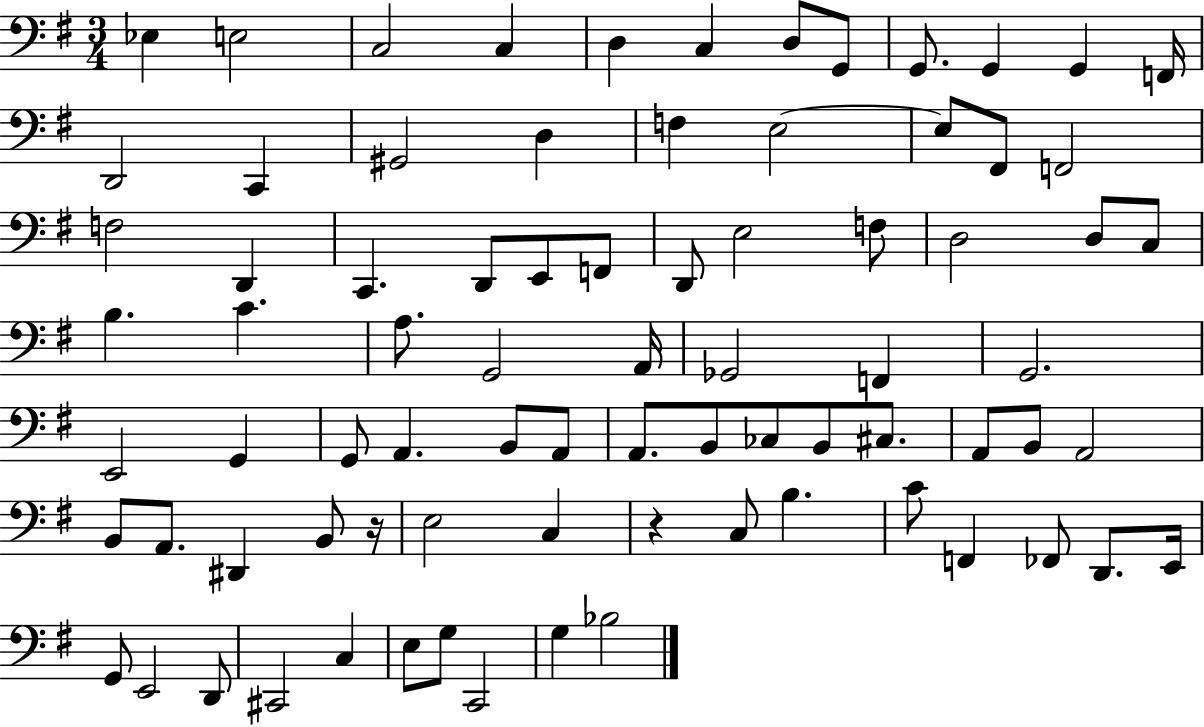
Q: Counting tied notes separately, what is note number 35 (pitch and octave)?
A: C4